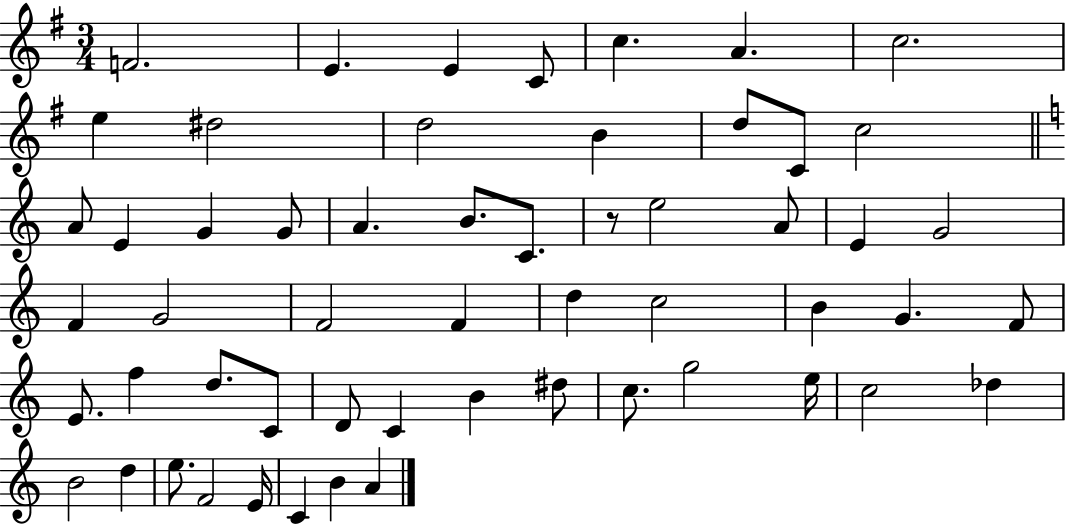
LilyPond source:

{
  \clef treble
  \numericTimeSignature
  \time 3/4
  \key g \major
  f'2. | e'4. e'4 c'8 | c''4. a'4. | c''2. | \break e''4 dis''2 | d''2 b'4 | d''8 c'8 c''2 | \bar "||" \break \key c \major a'8 e'4 g'4 g'8 | a'4. b'8. c'8. | r8 e''2 a'8 | e'4 g'2 | \break f'4 g'2 | f'2 f'4 | d''4 c''2 | b'4 g'4. f'8 | \break e'8. f''4 d''8. c'8 | d'8 c'4 b'4 dis''8 | c''8. g''2 e''16 | c''2 des''4 | \break b'2 d''4 | e''8. f'2 e'16 | c'4 b'4 a'4 | \bar "|."
}